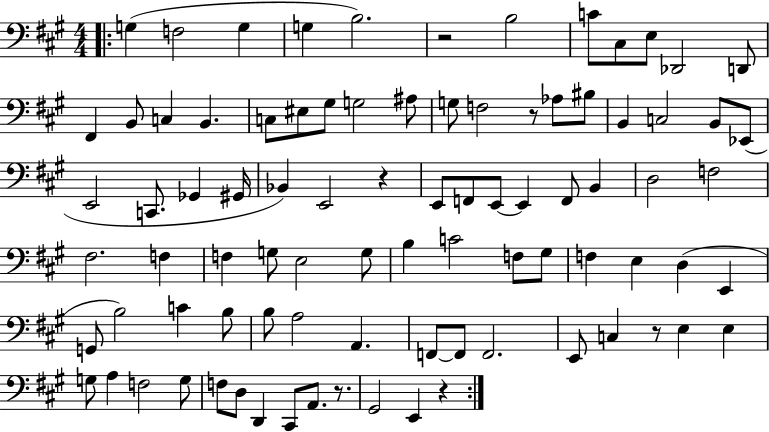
G3/q F3/h G3/q G3/q B3/h. R/h B3/h C4/e C#3/e E3/e Db2/h D2/e F#2/q B2/e C3/q B2/q. C3/e E#3/e G#3/e G3/h A#3/e G3/e F3/h R/e Ab3/e B#3/e B2/q C3/h B2/e Eb2/e E2/h C2/e. Gb2/q G#2/s Bb2/q E2/h R/q E2/e F2/e E2/e E2/q F2/e B2/q D3/h F3/h F#3/h. F3/q F3/q G3/e E3/h G3/e B3/q C4/h F3/e G#3/e F3/q E3/q D3/q E2/q G2/e B3/h C4/q B3/e B3/e A3/h A2/q. F2/e F2/e F2/h. E2/e C3/q R/e E3/q E3/q G3/e A3/q F3/h G3/e F3/e D3/e D2/q C#2/e A2/e. R/e. G#2/h E2/q R/q